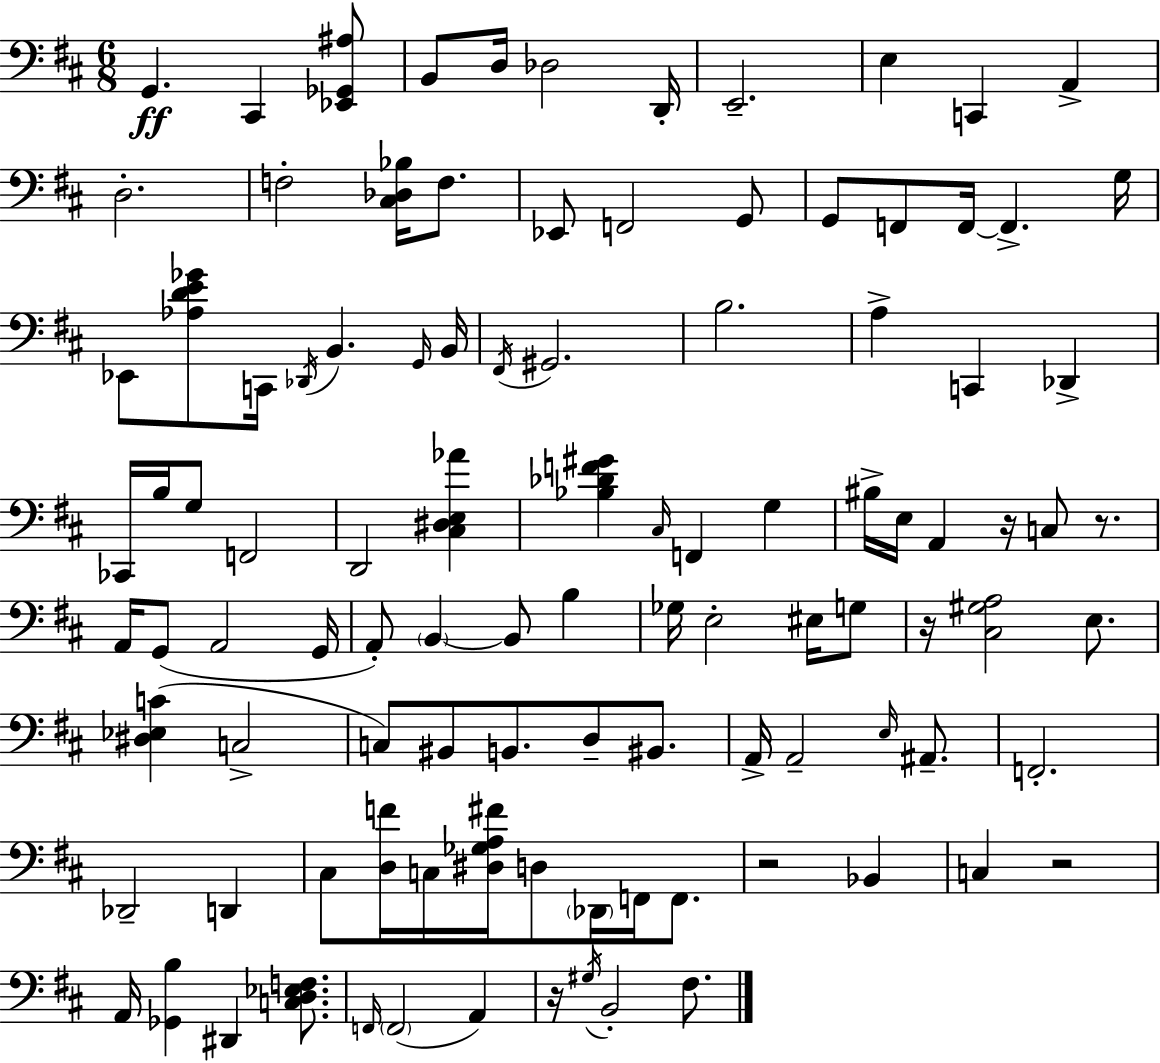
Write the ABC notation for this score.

X:1
T:
M:6/8
L:1/8
K:D clef=bass
!ff!G,,3 C,,2 [_E,,_G,,^A,] | B,, D,/2 _D,4 .=D,,/2 | !tenuto!E,,6 | E,2 =C,,2 !accent!A,,2 |
.D,6 | .=F,4 [C,_D,_B,]/2 =F,3/2 | _E,, =F,,4 G,, | G,, =F,, =F,,/2- !accent!=F,,3 G,/2 |
_E,, [_A,D=E_G] =C,,/2 {/_D,,/2} B,,3 {=G,,/2} B,,/2 | {/F,,/2} ^G,,6 | B,6 | !accent!A,2 =C,,2 !accent!_D,,2 |
_C,,/2 B,/2 G, =F,,4 | D,,4 [C,^D,E,_A]2 | [_B,_D=F^G]2 {C,/2} =F,,2 =G,2 | !accent!^B,/2 E,/2 A,,2 z/2 =C, z3/2 |
A,,/2 (G,, A,,4 G,,/2 | .A,,) B,,2- B,, B,2 | _G,/2 .E,4 ^E,/2 =G, | z/2 [C,^G,A,]4 E,3/2 |
([^D,_E,=C]2 !accent!=C,4 | =C,) ^B,, =B,,3/2 !tenuto!D, ^B,,3/2 | !accent!A,,/2 !tenuto!A,,4 {E,/2} !tenuto!^A,,3/2 | .=F,,6 |
!tenuto!_D,,4 =D,,2 | C, [D,=F]/2 =C,/2 [^D,_G,A,^F]/2 =D, _D,,/2 =F,,/2 =F,,3/2 | z4 _B,,2 | =C,2 z4 |
A,,/2 [_G,,B,]2 ^D,,2 [=C,=D,_E,=F,]3/2 | {=F,,/2} (=F,,4 A,,2) | z/2 {/^G,/2} .B,,4 F,3/2 |]